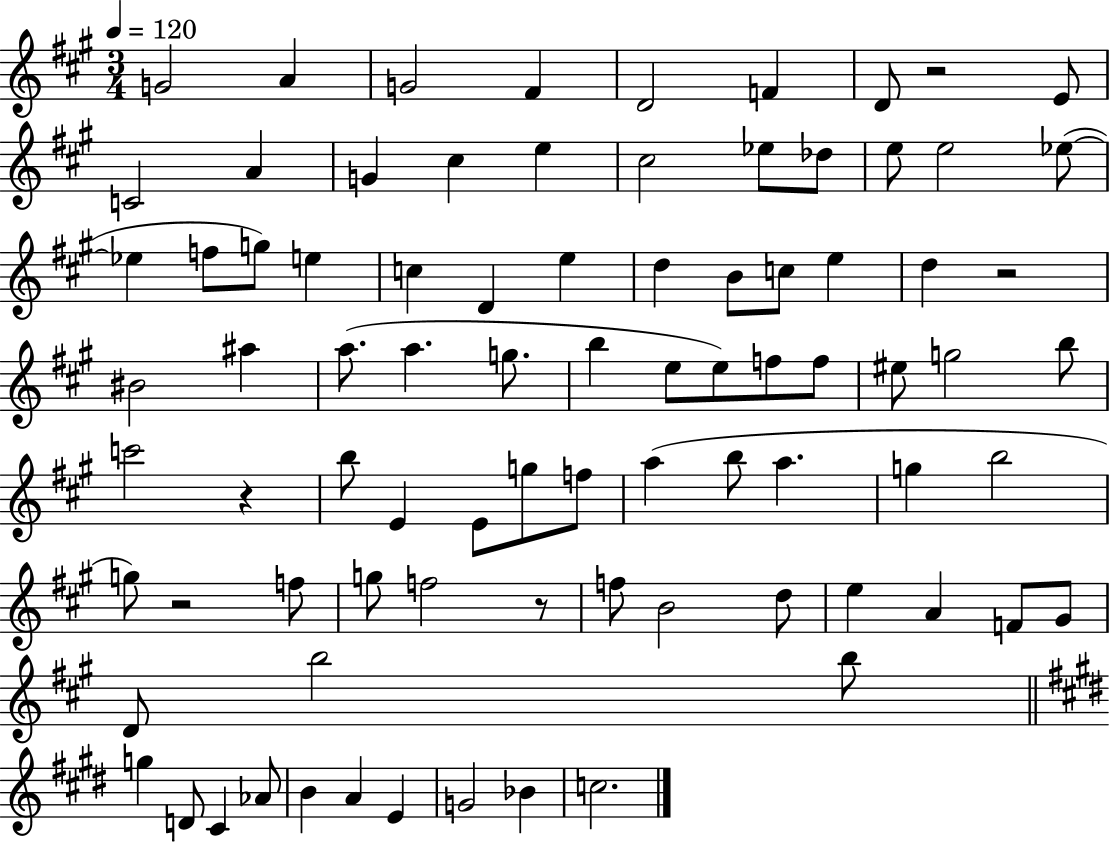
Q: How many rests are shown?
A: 5